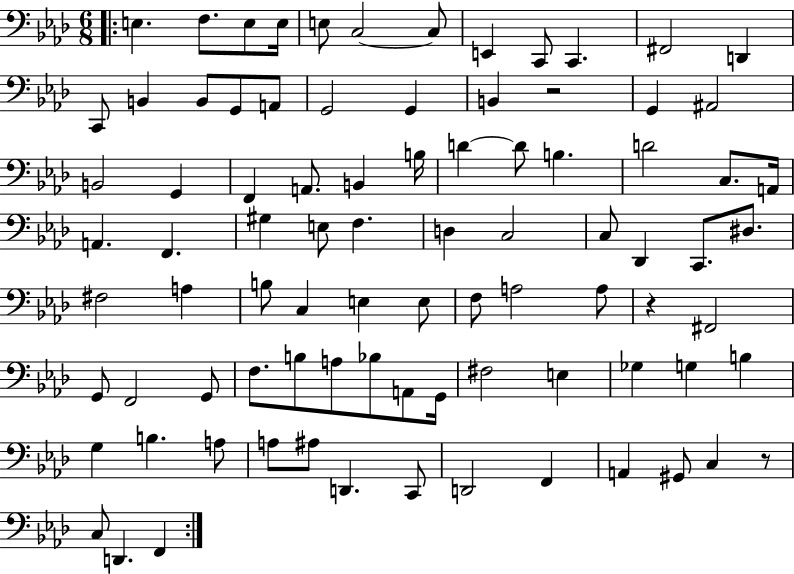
E3/q. F3/e. E3/e E3/s E3/e C3/h C3/e E2/q C2/e C2/q. F#2/h D2/q C2/e B2/q B2/e G2/e A2/e G2/h G2/q B2/q R/h G2/q A#2/h B2/h G2/q F2/q A2/e. B2/q B3/s D4/q D4/e B3/q. D4/h C3/e. A2/s A2/q. F2/q. G#3/q E3/e F3/q. D3/q C3/h C3/e Db2/q C2/e. D#3/e. F#3/h A3/q B3/e C3/q E3/q E3/e F3/e A3/h A3/e R/q F#2/h G2/e F2/h G2/e F3/e. B3/e A3/e Bb3/e A2/e G2/s F#3/h E3/q Gb3/q G3/q B3/q G3/q B3/q. A3/e A3/e A#3/e D2/q. C2/e D2/h F2/q A2/q G#2/e C3/q R/e C3/e D2/q. F2/q